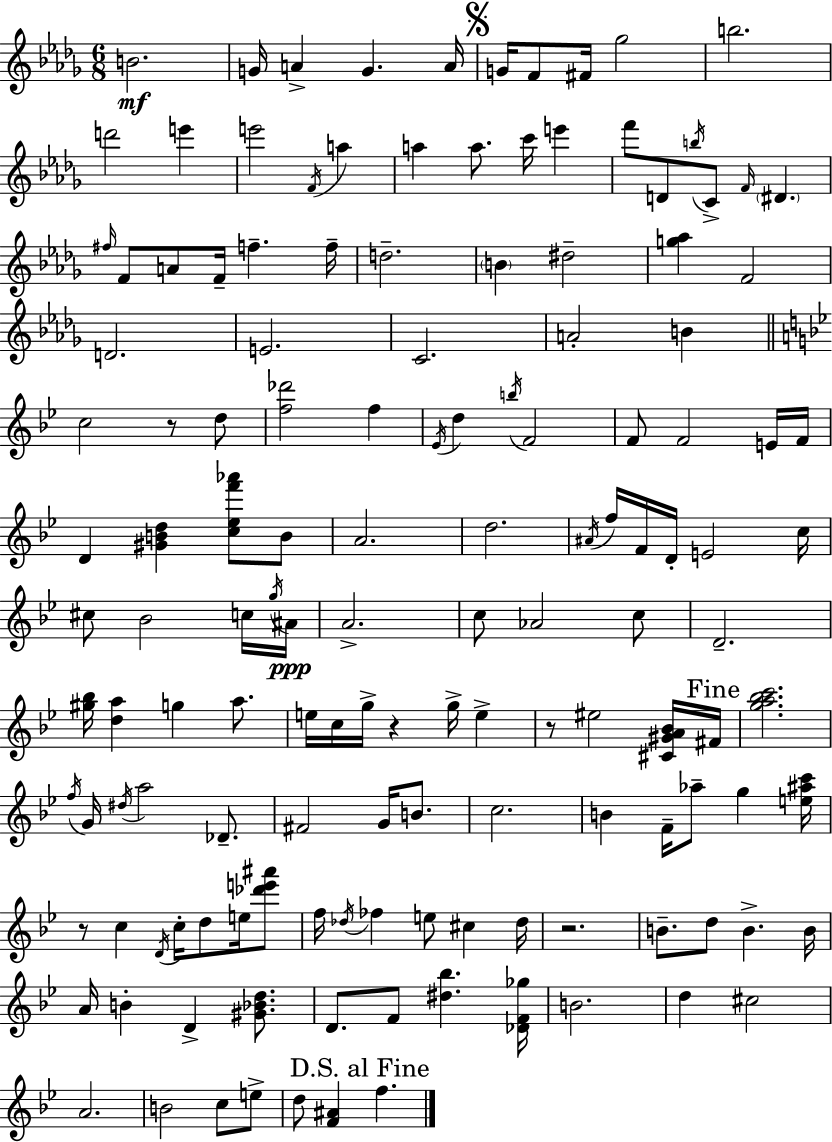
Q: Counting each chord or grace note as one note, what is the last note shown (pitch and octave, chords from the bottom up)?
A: F5